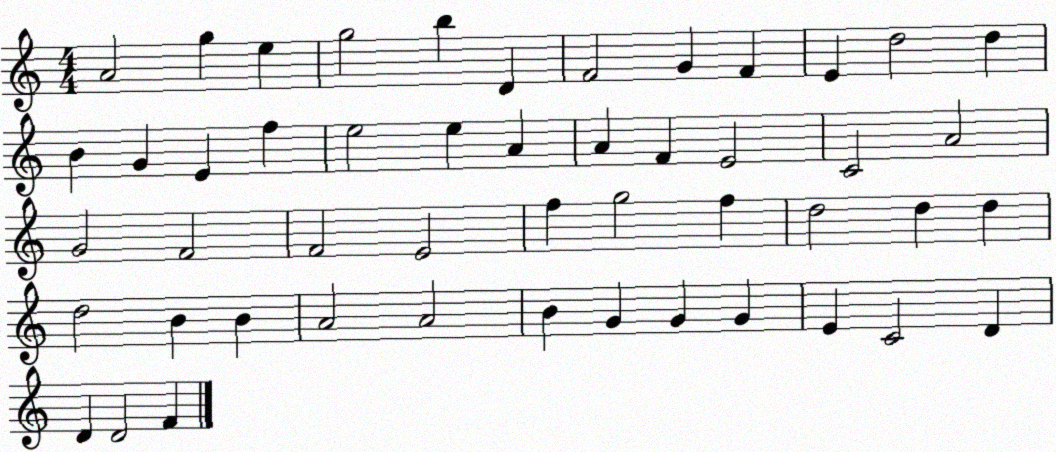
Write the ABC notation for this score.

X:1
T:
M:4/4
L:1/8
K:C
A4 g2 e2 | g4 b2 D2 | F4 G2 F2 | E2 d4 d2 |
B2 G2 E2 f2 | e4 e2 A2 | A2 F2 E4 | C4 A4 |
G4 F4 | F4 E4 | f2 g4 f2 | d4 d2 d2 |
d4 B2 B2 | A4 A4 | B2 G2 G2 G2 | E2 C4 D2 |
D2 D4 F2 |]